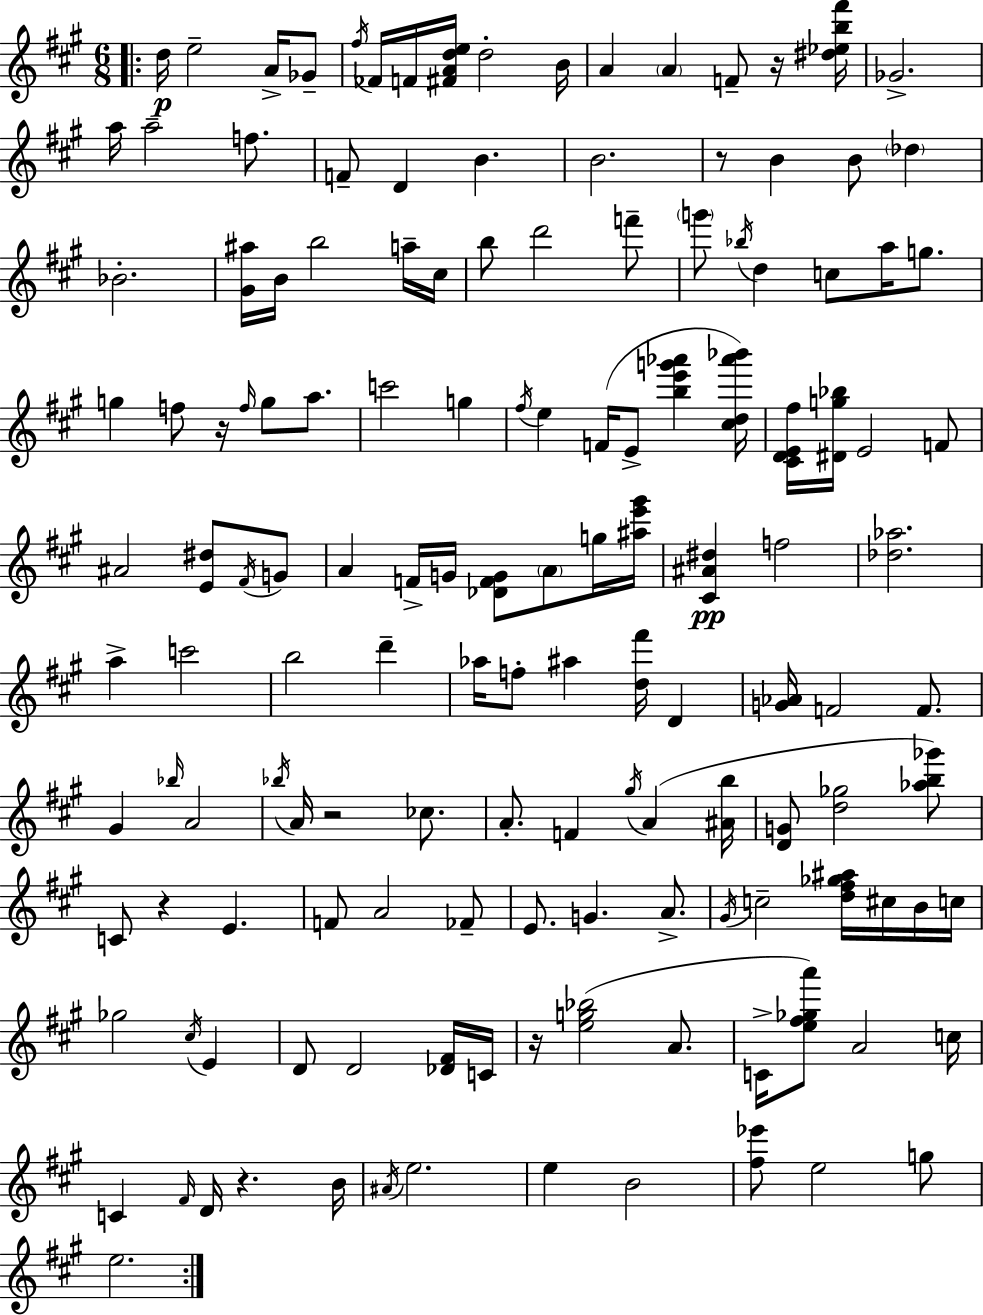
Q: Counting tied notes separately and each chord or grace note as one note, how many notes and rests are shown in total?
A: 143